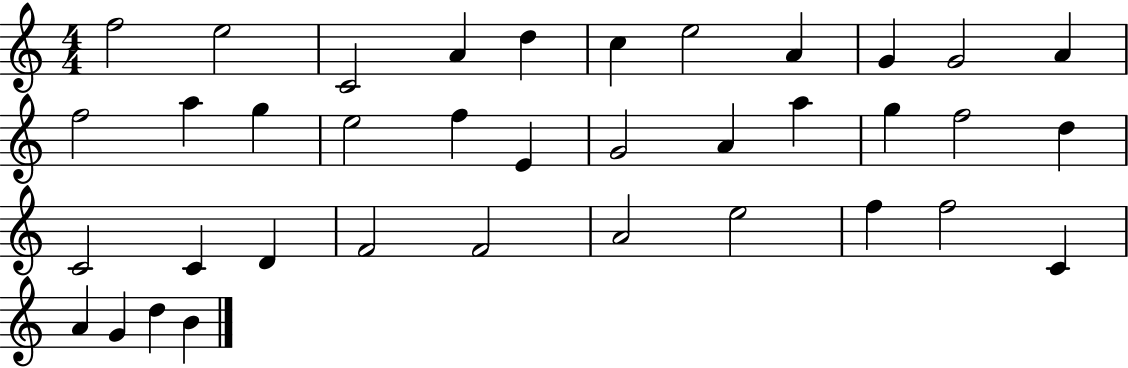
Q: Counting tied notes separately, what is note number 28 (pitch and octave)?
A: F4